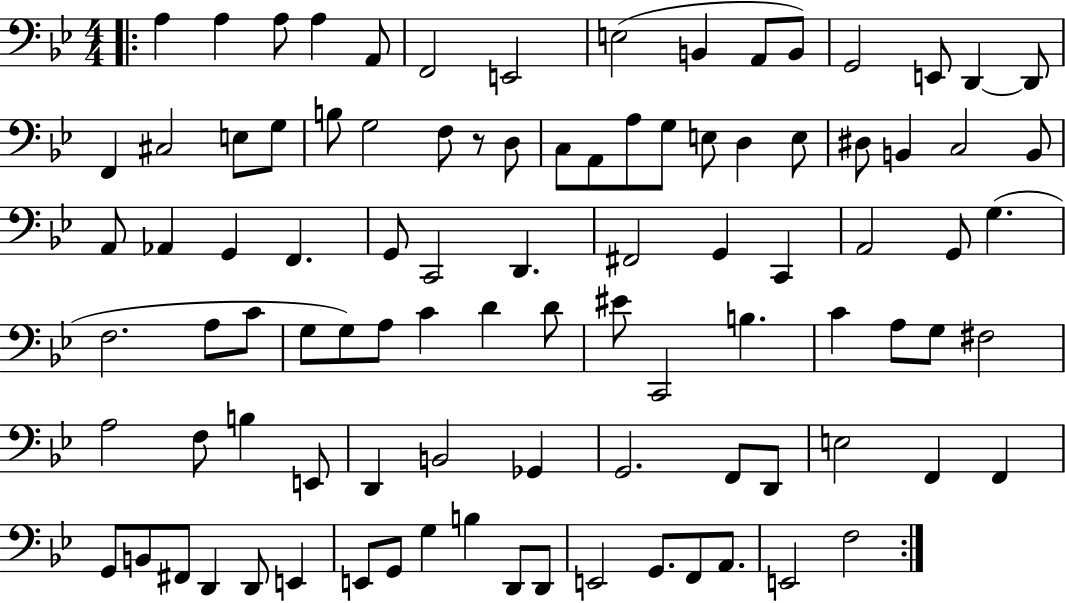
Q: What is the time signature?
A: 4/4